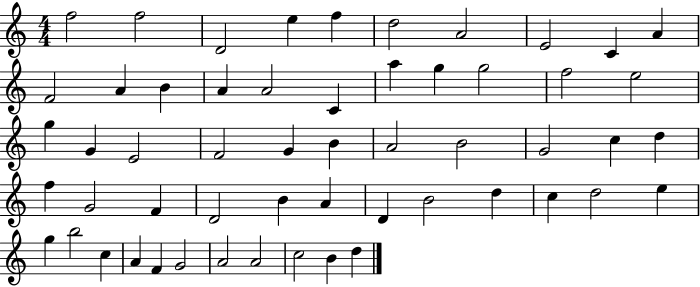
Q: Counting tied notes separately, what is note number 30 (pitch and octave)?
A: G4